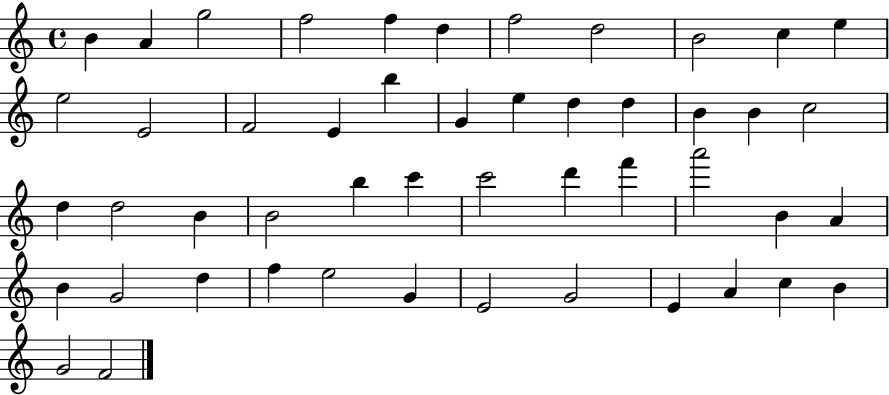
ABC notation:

X:1
T:
M:C
L:1/8
K:C
B2 A2 g4 | f4 f2 d2 | f4 d4 | B4 c2 e2 |
e4 E4 | F4 E2 b2 | G2 e2 d2 d2 | B2 B2 c4 |
d2 d4 B2 | B4 b2 c'2 | c'4 d'2 f'2 | a'4 B2 A2 |
B2 G4 d2 | f2 e4 G2 | E4 G4 | E2 A2 c2 B2 |
G4 F4 |]